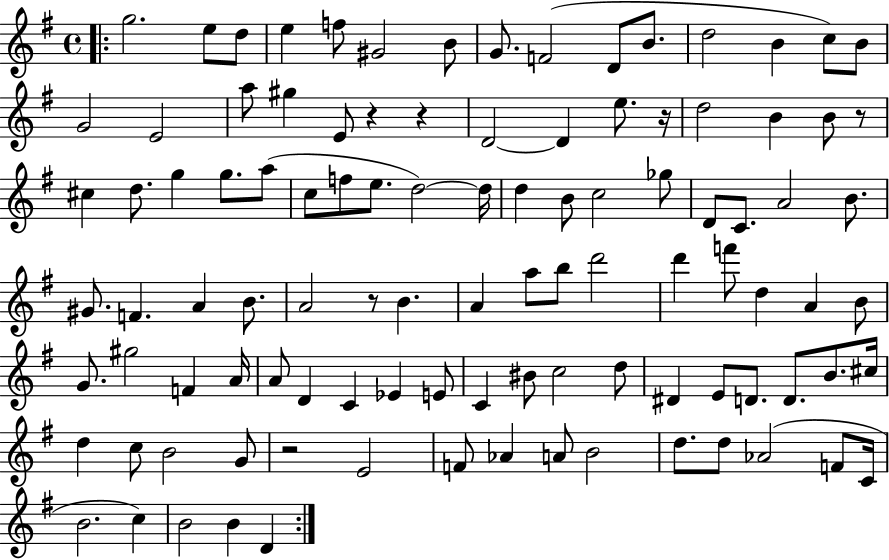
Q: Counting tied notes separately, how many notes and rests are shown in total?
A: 103